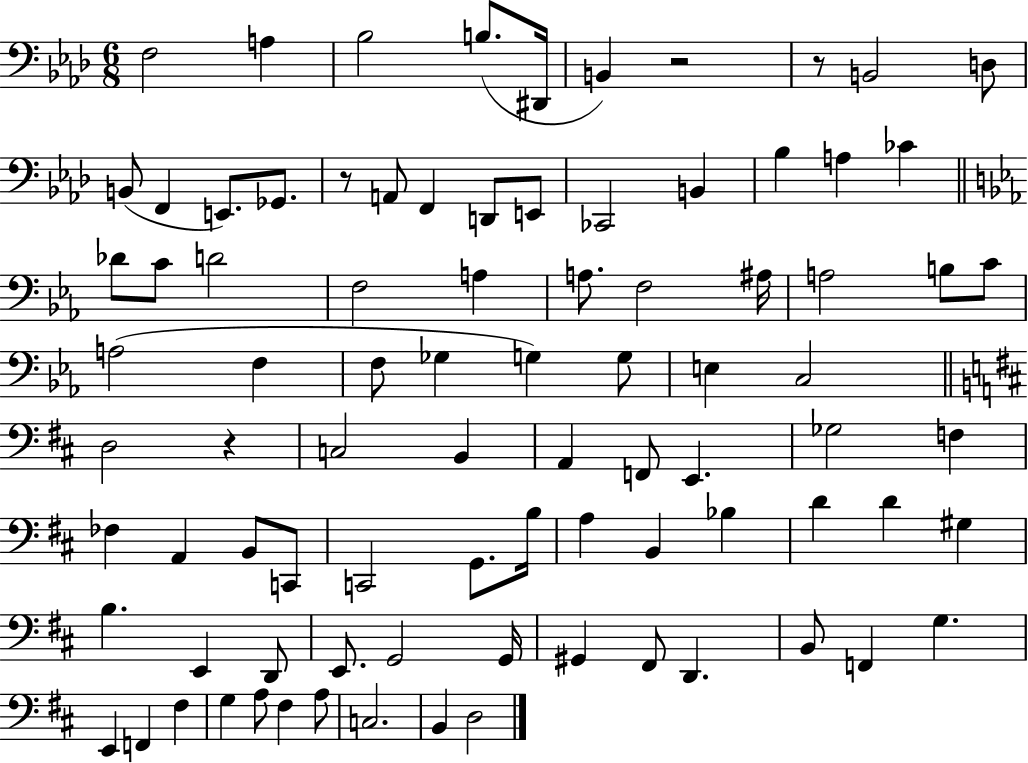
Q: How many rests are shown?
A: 4